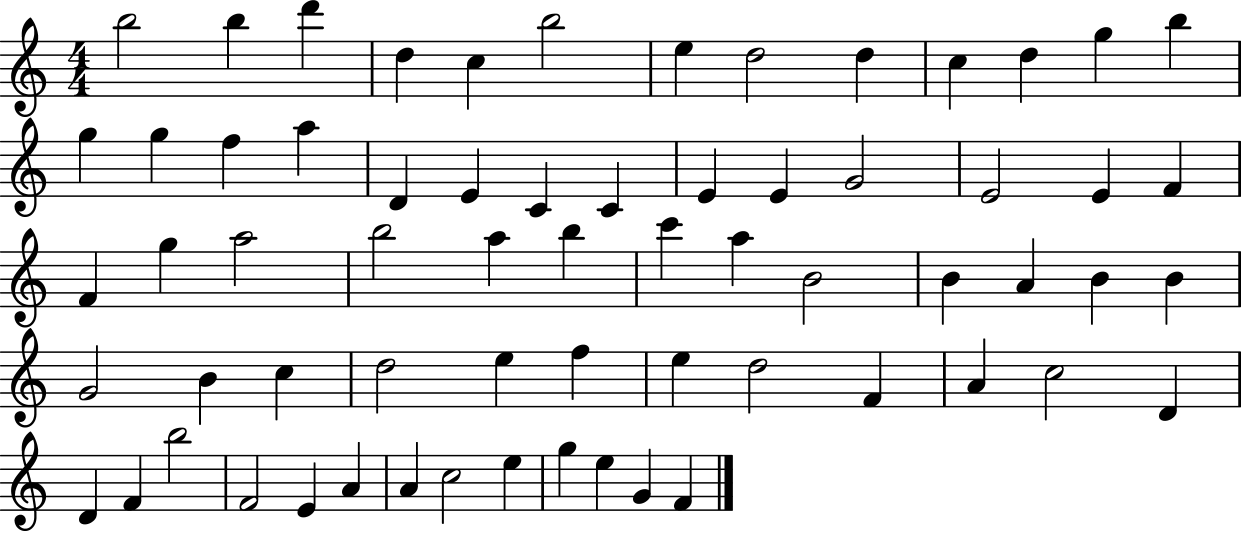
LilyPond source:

{
  \clef treble
  \numericTimeSignature
  \time 4/4
  \key c \major
  b''2 b''4 d'''4 | d''4 c''4 b''2 | e''4 d''2 d''4 | c''4 d''4 g''4 b''4 | \break g''4 g''4 f''4 a''4 | d'4 e'4 c'4 c'4 | e'4 e'4 g'2 | e'2 e'4 f'4 | \break f'4 g''4 a''2 | b''2 a''4 b''4 | c'''4 a''4 b'2 | b'4 a'4 b'4 b'4 | \break g'2 b'4 c''4 | d''2 e''4 f''4 | e''4 d''2 f'4 | a'4 c''2 d'4 | \break d'4 f'4 b''2 | f'2 e'4 a'4 | a'4 c''2 e''4 | g''4 e''4 g'4 f'4 | \break \bar "|."
}